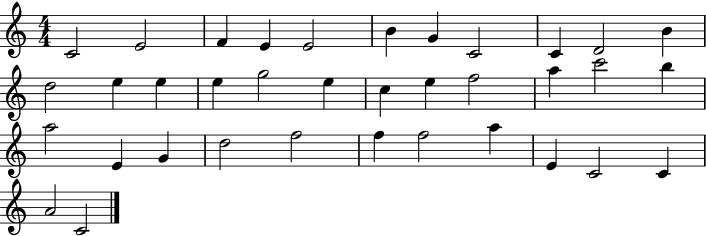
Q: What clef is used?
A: treble